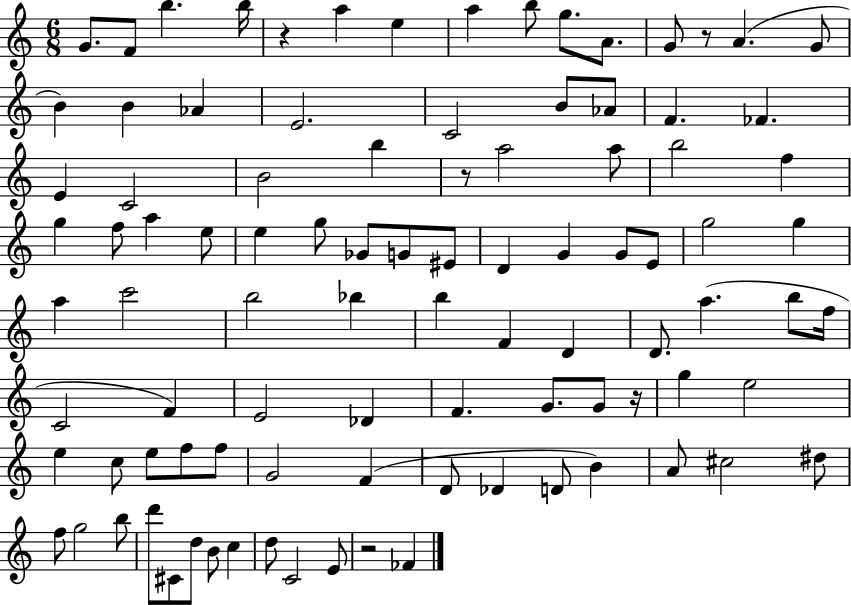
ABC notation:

X:1
T:
M:6/8
L:1/8
K:C
G3/2 F b3 b/2 | z2 a2 e2 | a2 b g3/2 A3/2 | G z (A3 G |
B2) B2 _A2 | E6 | C4 B _A | F3 _F3 |
E2 C4 | B4 b2 | z a4 a | b4 f2 |
g2 f a2 e | e2 g _G =G ^E | D2 G2 G E | g4 g2 |
a2 c'4 | b4 _b2 | b2 F2 D2 | D3/2 (a3 b f/2 |
C4 F2) | E4 _D2 | F3 G3/2 G z/2 | g2 e4 |
e2 c e f f | G4 (F2 | D _D2 =D B2) | A ^c4 ^d |
f g4 b | d' ^C d B =c2 | d C4 E | z4 _F2 |]